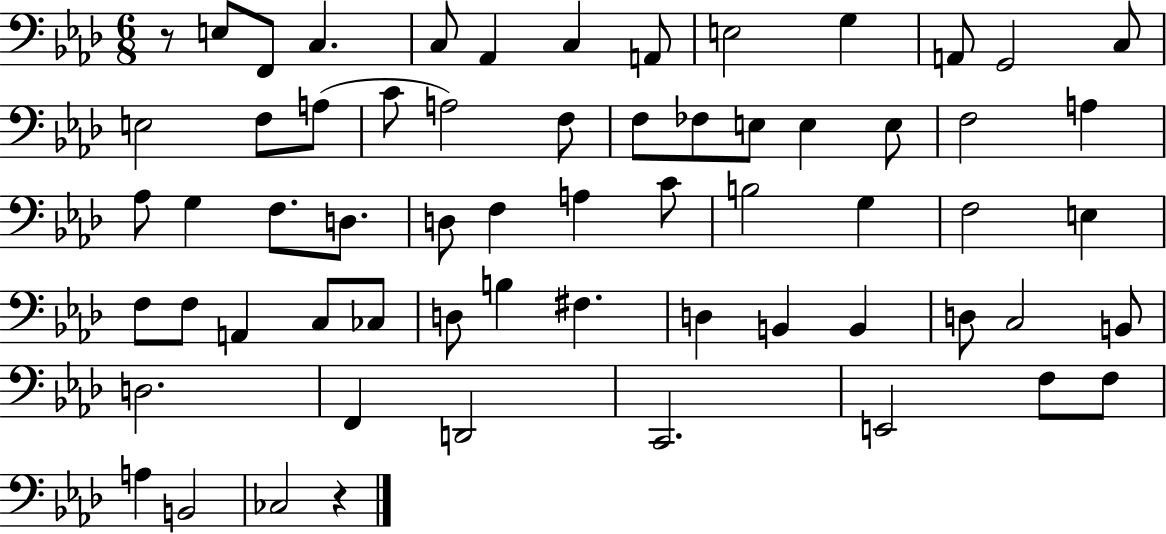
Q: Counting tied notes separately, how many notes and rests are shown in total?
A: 63